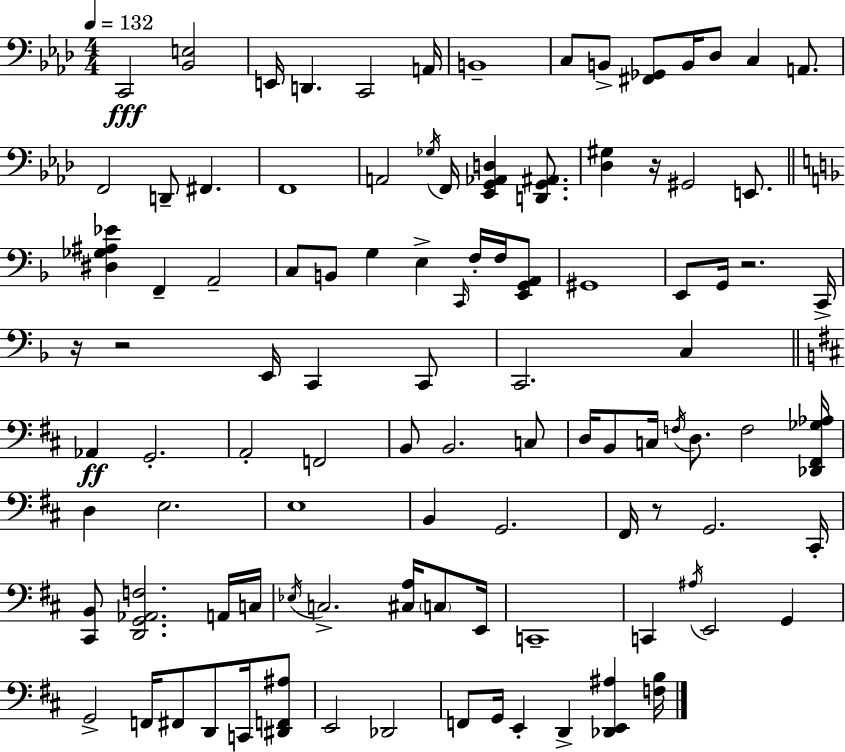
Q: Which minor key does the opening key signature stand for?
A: F minor